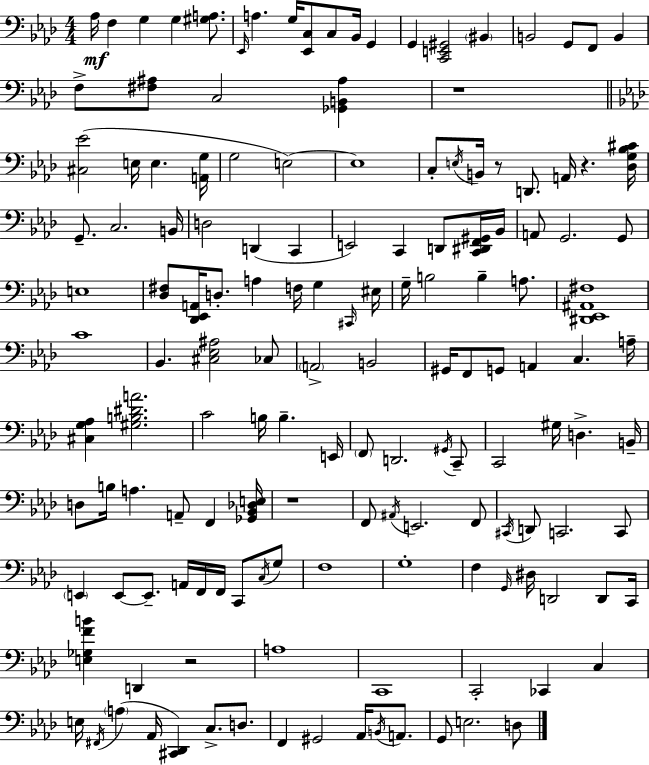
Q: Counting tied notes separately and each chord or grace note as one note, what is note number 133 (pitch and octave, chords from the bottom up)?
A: [C#2,Db2]